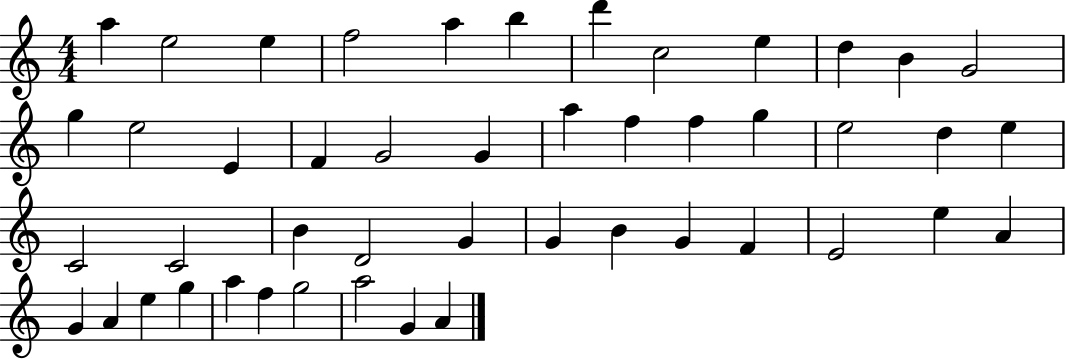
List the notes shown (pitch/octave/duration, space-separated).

A5/q E5/h E5/q F5/h A5/q B5/q D6/q C5/h E5/q D5/q B4/q G4/h G5/q E5/h E4/q F4/q G4/h G4/q A5/q F5/q F5/q G5/q E5/h D5/q E5/q C4/h C4/h B4/q D4/h G4/q G4/q B4/q G4/q F4/q E4/h E5/q A4/q G4/q A4/q E5/q G5/q A5/q F5/q G5/h A5/h G4/q A4/q